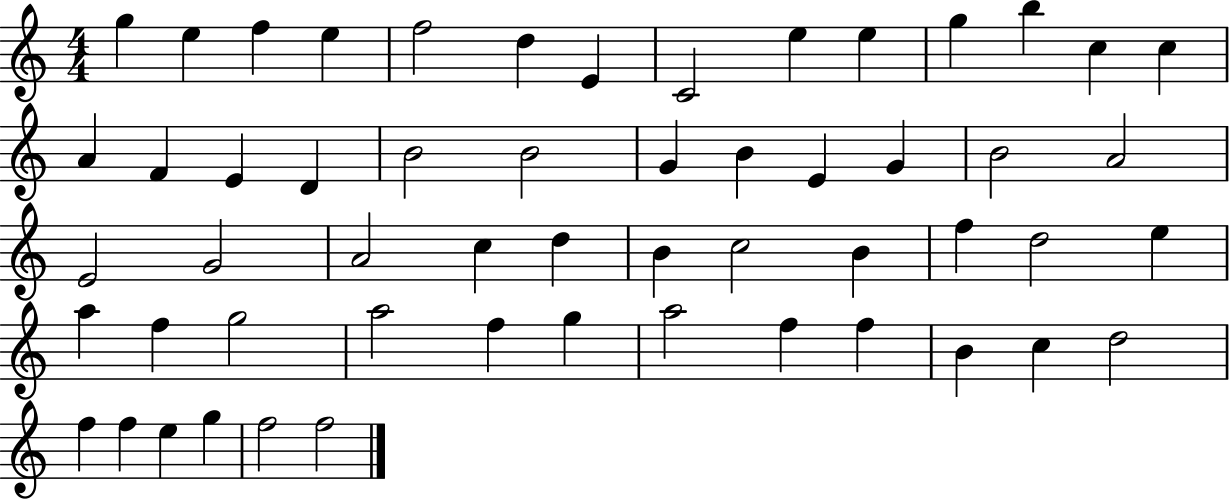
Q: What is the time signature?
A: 4/4